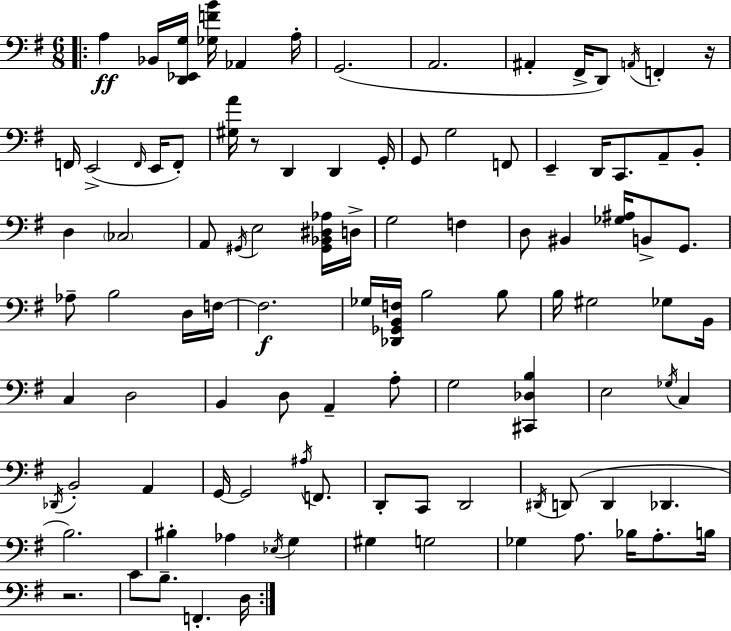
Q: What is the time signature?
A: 6/8